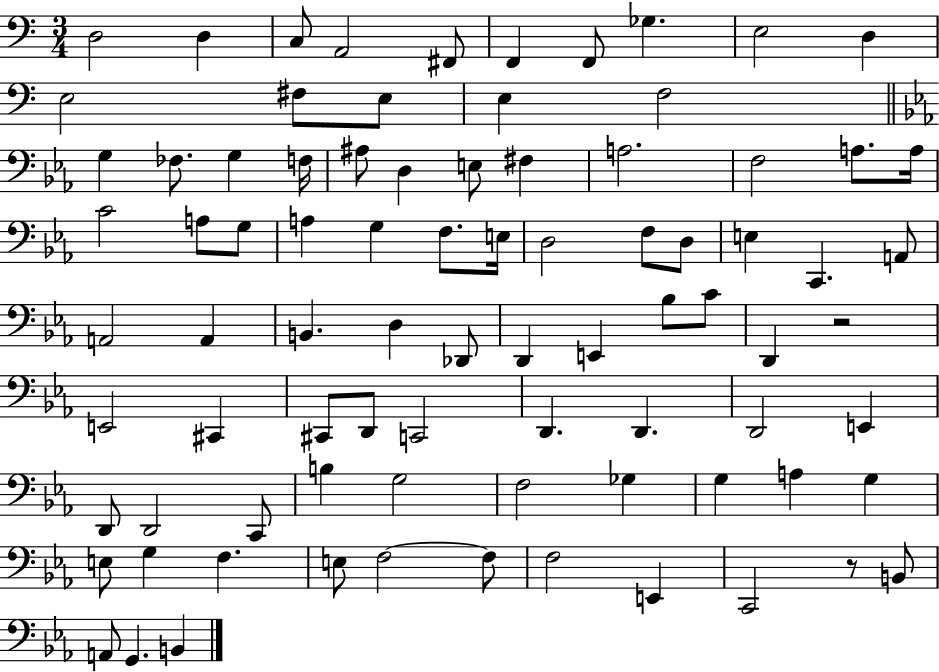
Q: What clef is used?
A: bass